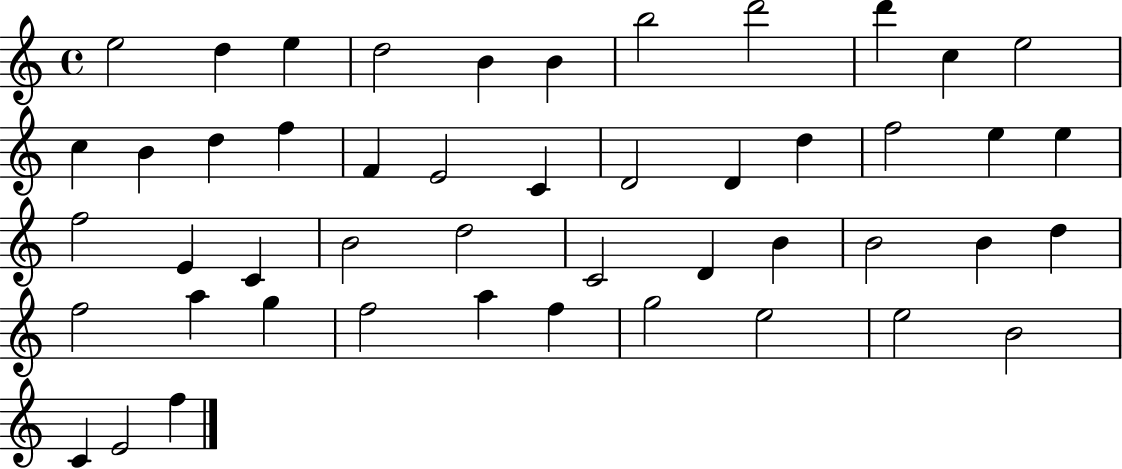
E5/h D5/q E5/q D5/h B4/q B4/q B5/h D6/h D6/q C5/q E5/h C5/q B4/q D5/q F5/q F4/q E4/h C4/q D4/h D4/q D5/q F5/h E5/q E5/q F5/h E4/q C4/q B4/h D5/h C4/h D4/q B4/q B4/h B4/q D5/q F5/h A5/q G5/q F5/h A5/q F5/q G5/h E5/h E5/h B4/h C4/q E4/h F5/q